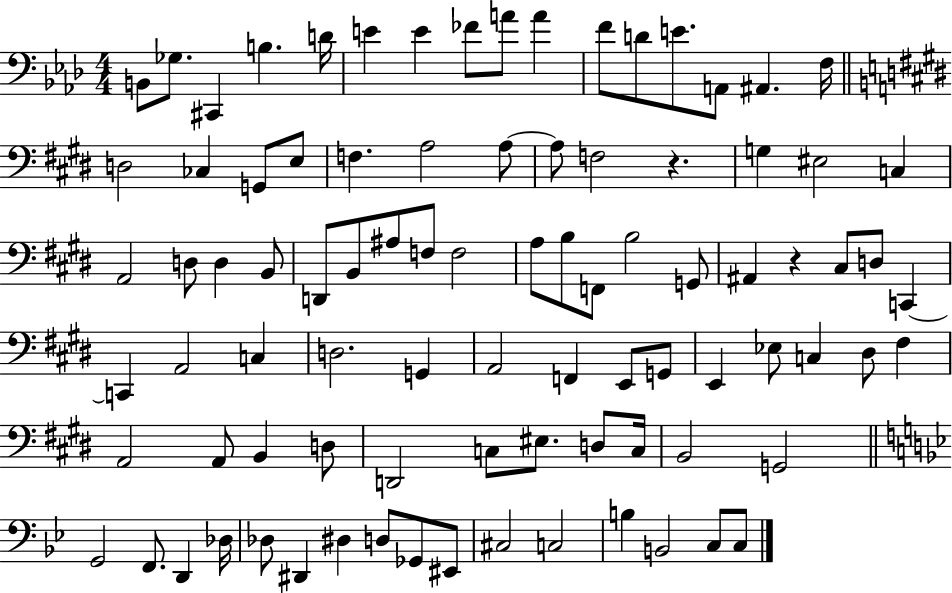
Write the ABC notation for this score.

X:1
T:
M:4/4
L:1/8
K:Ab clef=bass
=B,, _G,3/2 ^C,,2 =B,3 =D/2 | =E2 =E2 _F =A =A2 | F =D =E3/2 =A,, ^A,,3 F,/2 ||
K:E clef=bass
=D,4 _C,2 =G,, E, | =F,3 A,4 A,- | A, =F,4 z3 | =G,2 ^E,4 =C,2 |
A,,4 =D, =D,2 B,, | =D,, B,, ^A, =F, =F,4 | A, B, =F,, B,4 =G,, | ^A,,2 z2 C, =D, =C,,2- |
=C,,2 A,,4 =C,2 | =D,6 =G,,2 | A,,4 =F,,2 E,, =G,, | E,,2 _E, =C,2 D, F,2 |
A,,4 A,, B,,2 =D, | =D,,4 =C, ^E,3/2 =D, =C,/2 | B,,4 =G,,4 ||
K:Bb clef=bass
G,,4 F,,3/2 D,,2 _D,/2 | _D, ^D,,2 ^D,2 =D, _G,, ^E,, | ^C,4 =C,4 | =B,2 =B,,4 C, C, |]